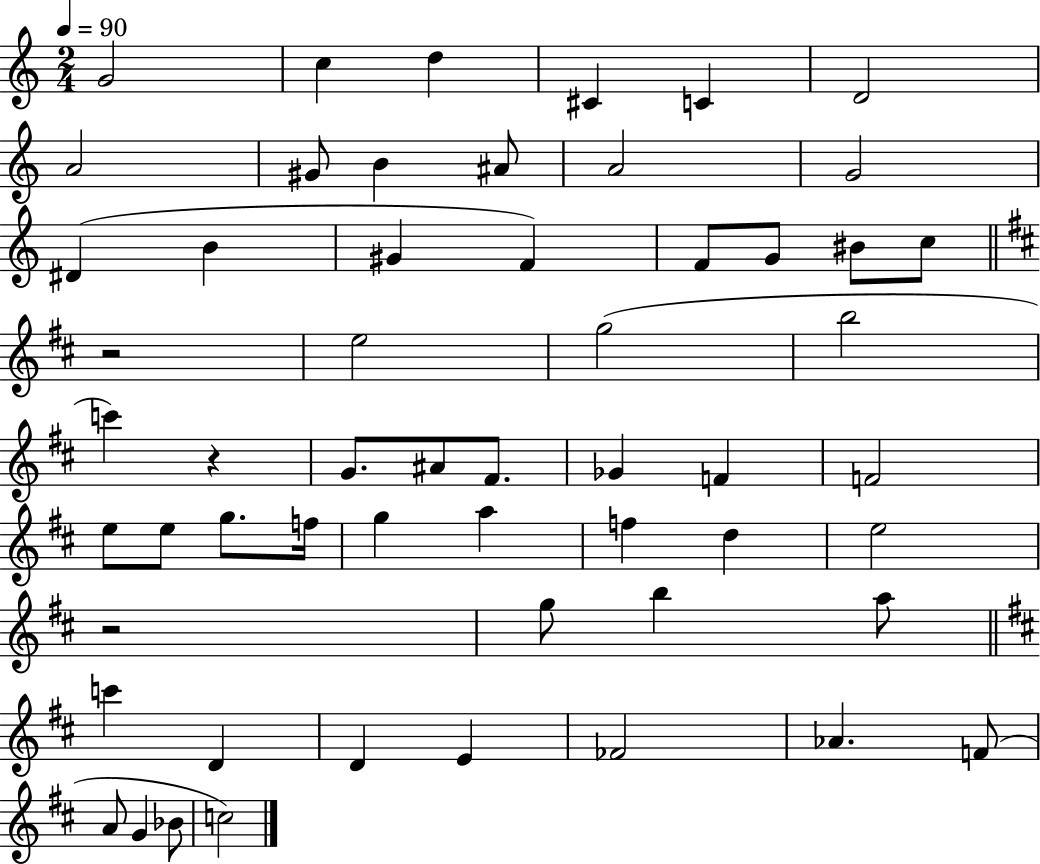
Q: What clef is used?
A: treble